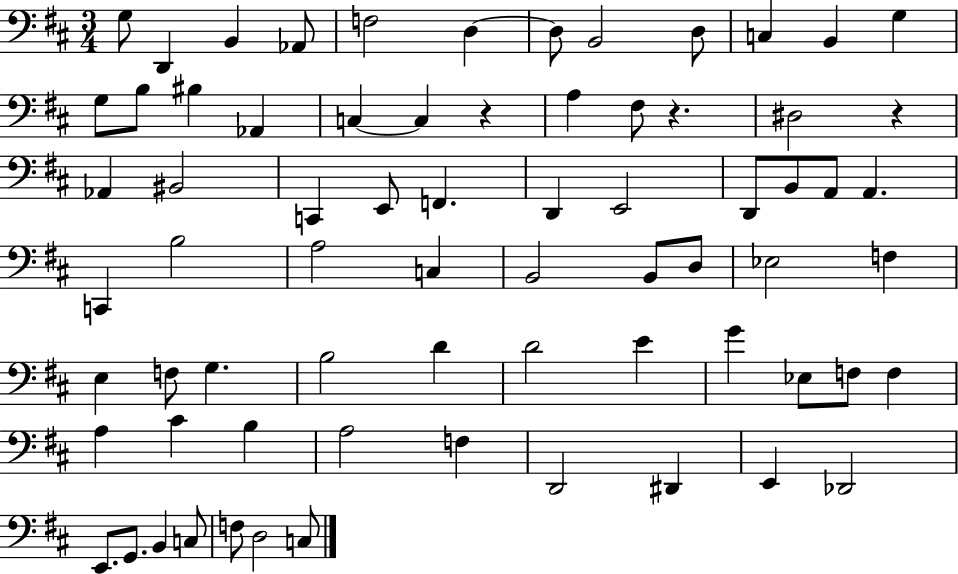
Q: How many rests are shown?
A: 3